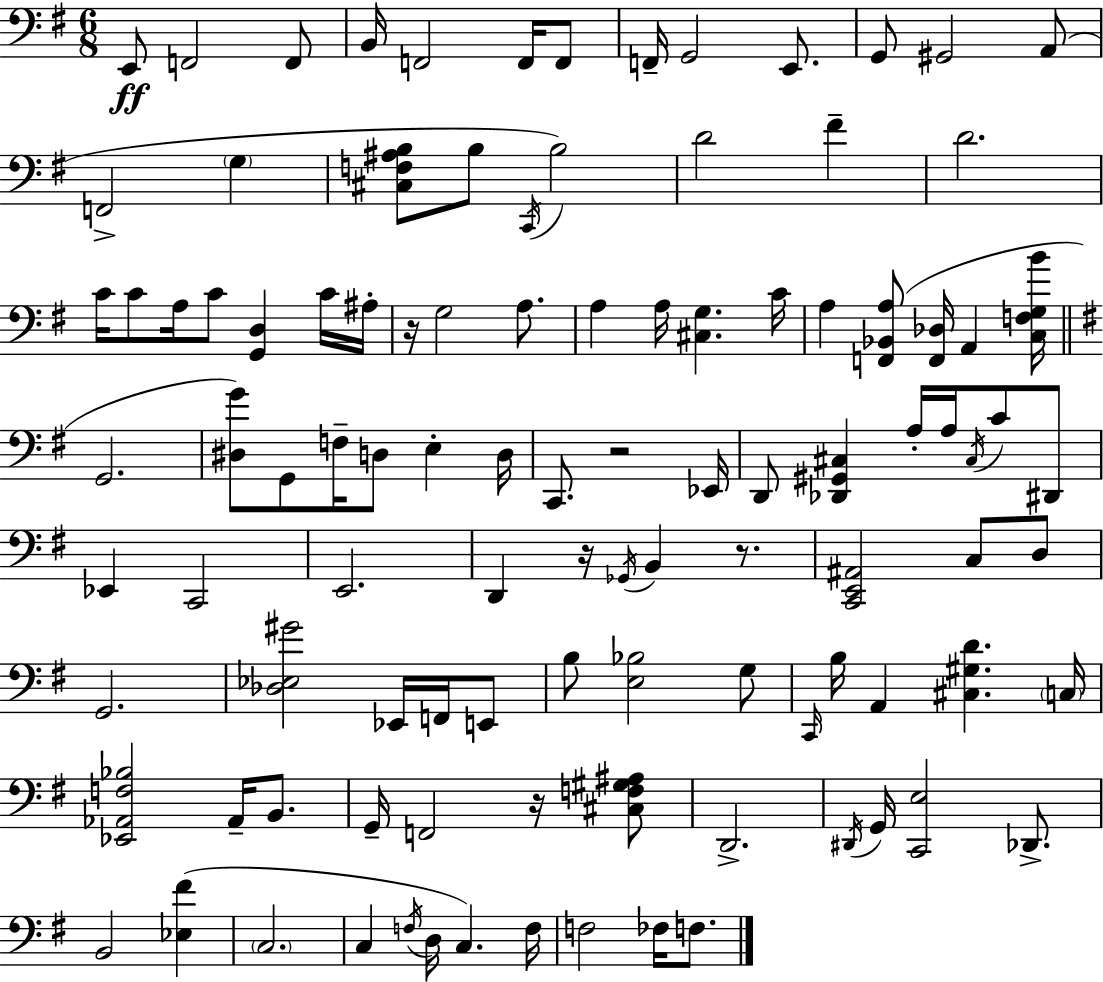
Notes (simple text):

E2/e F2/h F2/e B2/s F2/h F2/s F2/e F2/s G2/h E2/e. G2/e G#2/h A2/e F2/h G3/q [C#3,F3,A#3,B3]/e B3/e {C2/s} B3/h D4/h F#4/q D4/h. C4/s C4/e A3/s C4/e [G2,D3]/q C4/s A#3/s R/s G3/h A3/e. A3/q A3/s [C#3,G3]/q. C4/s A3/q [F2,Bb2,A3]/e [F2,Db3]/s A2/q [C3,F3,G3,B4]/s G2/h. [D#3,G4]/e G2/e F3/s D3/e E3/q D3/s C2/e. R/h Eb2/s D2/e [Db2,G#2,C#3]/q A3/s A3/s {C#3/s} C4/e D#2/e Eb2/q C2/h E2/h. D2/q R/s {Gb2/s} B2/q R/e. [C2,E2,A#2]/h C3/e D3/e G2/h. [Db3,Eb3,G#4]/h Eb2/s F2/s E2/e B3/e [E3,Bb3]/h G3/e {C2/s} B3/s A2/q [C#3,G#3,D4]/q. C3/s [Eb2,Ab2,F3,Bb3]/h Ab2/s B2/e. G2/s F2/h R/s [C#3,F3,G#3,A#3]/e D2/h. {D#2/s} G2/s [C2,E3]/h Db2/e. B2/h [Eb3,F#4]/q C3/h. C3/q {F3/s} D3/s C3/q. F3/s F3/h Fb3/s F3/e.